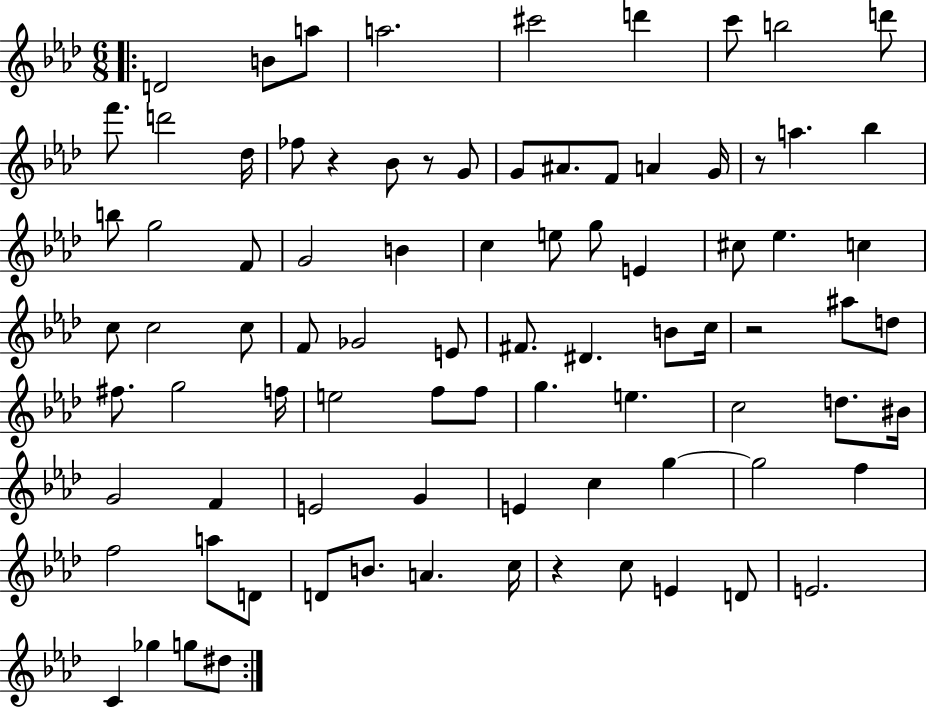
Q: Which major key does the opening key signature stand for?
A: Ab major